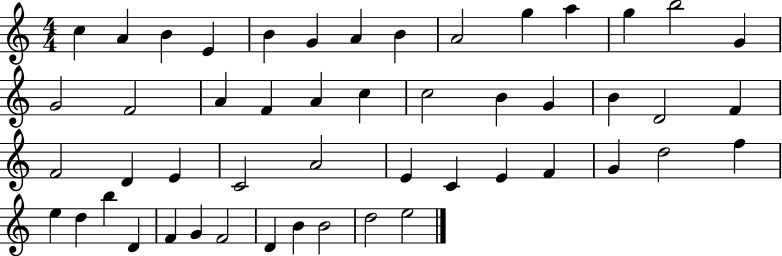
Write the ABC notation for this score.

X:1
T:
M:4/4
L:1/8
K:C
c2 A2 B2 E2 | B2 G2 A2 B2 | A4 g2 a2 | g2 b4 G2 |
G4 F4 | A2 F2 A2 c2 | c4 B2 G2 | B2 D4 F2 |
F4 D2 E2 | C4 A4 | E2 C2 E2 F2 | G2 d4 f2 |
e2 d2 b2 D2 | F2 G2 F4 | D2 B2 B4 | d4 e4 |]